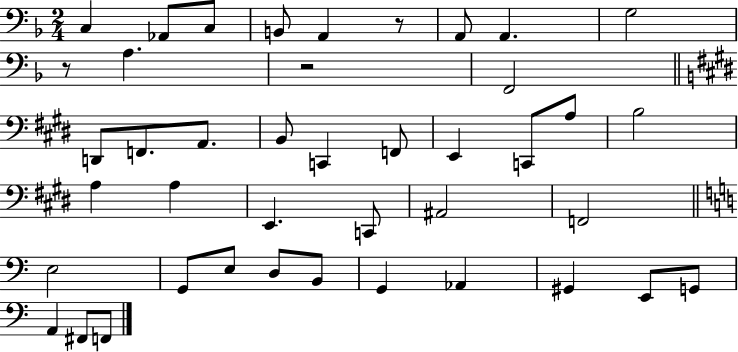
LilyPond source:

{
  \clef bass
  \numericTimeSignature
  \time 2/4
  \key f \major
  c4 aes,8 c8 | b,8 a,4 r8 | a,8 a,4. | g2 | \break r8 a4. | r2 | f,2 | \bar "||" \break \key e \major d,8 f,8. a,8. | b,8 c,4 f,8 | e,4 c,8 a8 | b2 | \break a4 a4 | e,4. c,8 | ais,2 | f,2 | \break \bar "||" \break \key a \minor e2 | g,8 e8 d8 b,8 | g,4 aes,4 | gis,4 e,8 g,8 | \break a,4 fis,8 f,8 | \bar "|."
}